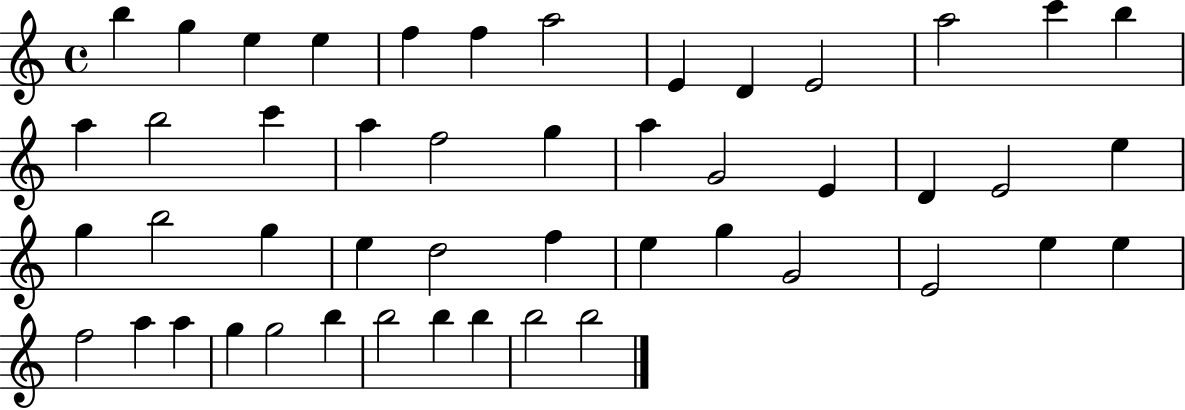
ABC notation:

X:1
T:
M:C
L:1/8
K:C
b2 g2 e2 e2 | f2 f2 a4 | E2 D2 E4 | a4 c'2 b2 |
a2 b4 c'2 | a2 f4 g2 | a2 G4 E2 | D2 E4 e2 |
g2 b4 g2 | e2 d4 f2 | e2 g2 G4 | E4 e2 e2 |
f4 a2 a2 | g2 g4 b2 | b4 b2 b2 | b4 b4 |]